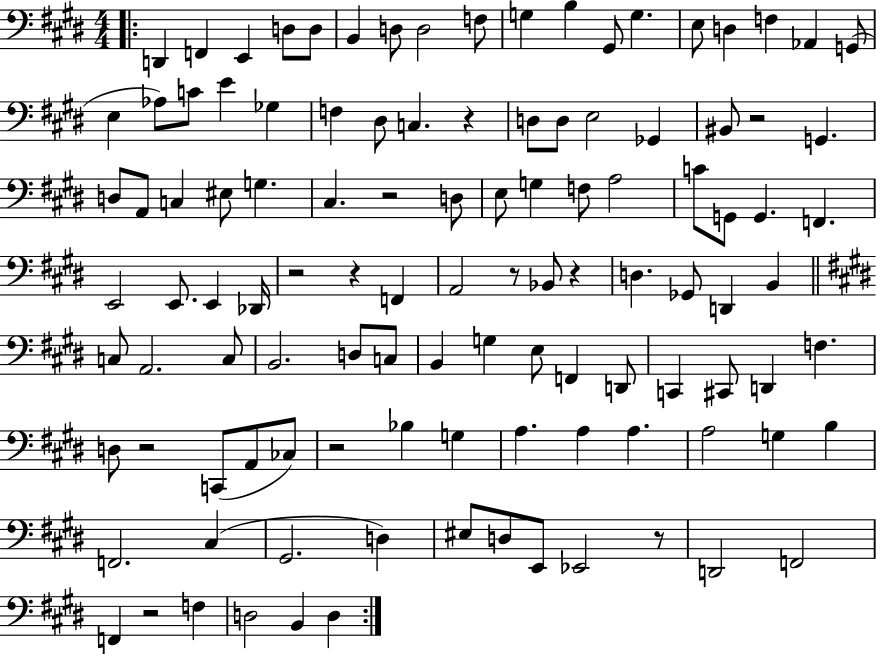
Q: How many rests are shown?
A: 11